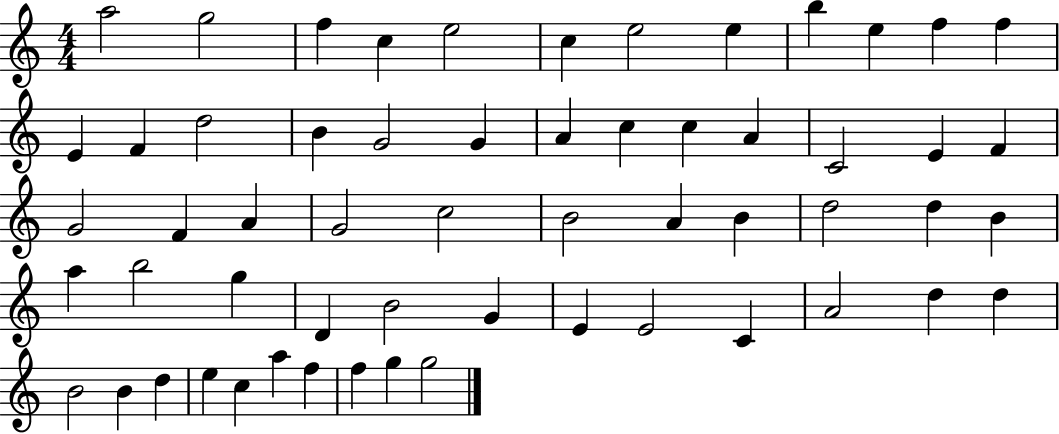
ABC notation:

X:1
T:
M:4/4
L:1/8
K:C
a4 g4 | f2 c2 e4 | c2 e4 e2 | b2 e2 f2 f2 |
E2 F2 d4 | B2 G4 G2 | A2 c2 c2 A2 | C4 E2 F2 |
G4 F2 A2 | G4 c4 | B4 A2 B2 | d4 d2 B2 |
a2 b4 g2 | D2 B4 G2 | E2 E4 C2 | A4 d2 d2 |
B4 B2 d2 | e2 c2 a2 f2 | f2 g2 g4 |]